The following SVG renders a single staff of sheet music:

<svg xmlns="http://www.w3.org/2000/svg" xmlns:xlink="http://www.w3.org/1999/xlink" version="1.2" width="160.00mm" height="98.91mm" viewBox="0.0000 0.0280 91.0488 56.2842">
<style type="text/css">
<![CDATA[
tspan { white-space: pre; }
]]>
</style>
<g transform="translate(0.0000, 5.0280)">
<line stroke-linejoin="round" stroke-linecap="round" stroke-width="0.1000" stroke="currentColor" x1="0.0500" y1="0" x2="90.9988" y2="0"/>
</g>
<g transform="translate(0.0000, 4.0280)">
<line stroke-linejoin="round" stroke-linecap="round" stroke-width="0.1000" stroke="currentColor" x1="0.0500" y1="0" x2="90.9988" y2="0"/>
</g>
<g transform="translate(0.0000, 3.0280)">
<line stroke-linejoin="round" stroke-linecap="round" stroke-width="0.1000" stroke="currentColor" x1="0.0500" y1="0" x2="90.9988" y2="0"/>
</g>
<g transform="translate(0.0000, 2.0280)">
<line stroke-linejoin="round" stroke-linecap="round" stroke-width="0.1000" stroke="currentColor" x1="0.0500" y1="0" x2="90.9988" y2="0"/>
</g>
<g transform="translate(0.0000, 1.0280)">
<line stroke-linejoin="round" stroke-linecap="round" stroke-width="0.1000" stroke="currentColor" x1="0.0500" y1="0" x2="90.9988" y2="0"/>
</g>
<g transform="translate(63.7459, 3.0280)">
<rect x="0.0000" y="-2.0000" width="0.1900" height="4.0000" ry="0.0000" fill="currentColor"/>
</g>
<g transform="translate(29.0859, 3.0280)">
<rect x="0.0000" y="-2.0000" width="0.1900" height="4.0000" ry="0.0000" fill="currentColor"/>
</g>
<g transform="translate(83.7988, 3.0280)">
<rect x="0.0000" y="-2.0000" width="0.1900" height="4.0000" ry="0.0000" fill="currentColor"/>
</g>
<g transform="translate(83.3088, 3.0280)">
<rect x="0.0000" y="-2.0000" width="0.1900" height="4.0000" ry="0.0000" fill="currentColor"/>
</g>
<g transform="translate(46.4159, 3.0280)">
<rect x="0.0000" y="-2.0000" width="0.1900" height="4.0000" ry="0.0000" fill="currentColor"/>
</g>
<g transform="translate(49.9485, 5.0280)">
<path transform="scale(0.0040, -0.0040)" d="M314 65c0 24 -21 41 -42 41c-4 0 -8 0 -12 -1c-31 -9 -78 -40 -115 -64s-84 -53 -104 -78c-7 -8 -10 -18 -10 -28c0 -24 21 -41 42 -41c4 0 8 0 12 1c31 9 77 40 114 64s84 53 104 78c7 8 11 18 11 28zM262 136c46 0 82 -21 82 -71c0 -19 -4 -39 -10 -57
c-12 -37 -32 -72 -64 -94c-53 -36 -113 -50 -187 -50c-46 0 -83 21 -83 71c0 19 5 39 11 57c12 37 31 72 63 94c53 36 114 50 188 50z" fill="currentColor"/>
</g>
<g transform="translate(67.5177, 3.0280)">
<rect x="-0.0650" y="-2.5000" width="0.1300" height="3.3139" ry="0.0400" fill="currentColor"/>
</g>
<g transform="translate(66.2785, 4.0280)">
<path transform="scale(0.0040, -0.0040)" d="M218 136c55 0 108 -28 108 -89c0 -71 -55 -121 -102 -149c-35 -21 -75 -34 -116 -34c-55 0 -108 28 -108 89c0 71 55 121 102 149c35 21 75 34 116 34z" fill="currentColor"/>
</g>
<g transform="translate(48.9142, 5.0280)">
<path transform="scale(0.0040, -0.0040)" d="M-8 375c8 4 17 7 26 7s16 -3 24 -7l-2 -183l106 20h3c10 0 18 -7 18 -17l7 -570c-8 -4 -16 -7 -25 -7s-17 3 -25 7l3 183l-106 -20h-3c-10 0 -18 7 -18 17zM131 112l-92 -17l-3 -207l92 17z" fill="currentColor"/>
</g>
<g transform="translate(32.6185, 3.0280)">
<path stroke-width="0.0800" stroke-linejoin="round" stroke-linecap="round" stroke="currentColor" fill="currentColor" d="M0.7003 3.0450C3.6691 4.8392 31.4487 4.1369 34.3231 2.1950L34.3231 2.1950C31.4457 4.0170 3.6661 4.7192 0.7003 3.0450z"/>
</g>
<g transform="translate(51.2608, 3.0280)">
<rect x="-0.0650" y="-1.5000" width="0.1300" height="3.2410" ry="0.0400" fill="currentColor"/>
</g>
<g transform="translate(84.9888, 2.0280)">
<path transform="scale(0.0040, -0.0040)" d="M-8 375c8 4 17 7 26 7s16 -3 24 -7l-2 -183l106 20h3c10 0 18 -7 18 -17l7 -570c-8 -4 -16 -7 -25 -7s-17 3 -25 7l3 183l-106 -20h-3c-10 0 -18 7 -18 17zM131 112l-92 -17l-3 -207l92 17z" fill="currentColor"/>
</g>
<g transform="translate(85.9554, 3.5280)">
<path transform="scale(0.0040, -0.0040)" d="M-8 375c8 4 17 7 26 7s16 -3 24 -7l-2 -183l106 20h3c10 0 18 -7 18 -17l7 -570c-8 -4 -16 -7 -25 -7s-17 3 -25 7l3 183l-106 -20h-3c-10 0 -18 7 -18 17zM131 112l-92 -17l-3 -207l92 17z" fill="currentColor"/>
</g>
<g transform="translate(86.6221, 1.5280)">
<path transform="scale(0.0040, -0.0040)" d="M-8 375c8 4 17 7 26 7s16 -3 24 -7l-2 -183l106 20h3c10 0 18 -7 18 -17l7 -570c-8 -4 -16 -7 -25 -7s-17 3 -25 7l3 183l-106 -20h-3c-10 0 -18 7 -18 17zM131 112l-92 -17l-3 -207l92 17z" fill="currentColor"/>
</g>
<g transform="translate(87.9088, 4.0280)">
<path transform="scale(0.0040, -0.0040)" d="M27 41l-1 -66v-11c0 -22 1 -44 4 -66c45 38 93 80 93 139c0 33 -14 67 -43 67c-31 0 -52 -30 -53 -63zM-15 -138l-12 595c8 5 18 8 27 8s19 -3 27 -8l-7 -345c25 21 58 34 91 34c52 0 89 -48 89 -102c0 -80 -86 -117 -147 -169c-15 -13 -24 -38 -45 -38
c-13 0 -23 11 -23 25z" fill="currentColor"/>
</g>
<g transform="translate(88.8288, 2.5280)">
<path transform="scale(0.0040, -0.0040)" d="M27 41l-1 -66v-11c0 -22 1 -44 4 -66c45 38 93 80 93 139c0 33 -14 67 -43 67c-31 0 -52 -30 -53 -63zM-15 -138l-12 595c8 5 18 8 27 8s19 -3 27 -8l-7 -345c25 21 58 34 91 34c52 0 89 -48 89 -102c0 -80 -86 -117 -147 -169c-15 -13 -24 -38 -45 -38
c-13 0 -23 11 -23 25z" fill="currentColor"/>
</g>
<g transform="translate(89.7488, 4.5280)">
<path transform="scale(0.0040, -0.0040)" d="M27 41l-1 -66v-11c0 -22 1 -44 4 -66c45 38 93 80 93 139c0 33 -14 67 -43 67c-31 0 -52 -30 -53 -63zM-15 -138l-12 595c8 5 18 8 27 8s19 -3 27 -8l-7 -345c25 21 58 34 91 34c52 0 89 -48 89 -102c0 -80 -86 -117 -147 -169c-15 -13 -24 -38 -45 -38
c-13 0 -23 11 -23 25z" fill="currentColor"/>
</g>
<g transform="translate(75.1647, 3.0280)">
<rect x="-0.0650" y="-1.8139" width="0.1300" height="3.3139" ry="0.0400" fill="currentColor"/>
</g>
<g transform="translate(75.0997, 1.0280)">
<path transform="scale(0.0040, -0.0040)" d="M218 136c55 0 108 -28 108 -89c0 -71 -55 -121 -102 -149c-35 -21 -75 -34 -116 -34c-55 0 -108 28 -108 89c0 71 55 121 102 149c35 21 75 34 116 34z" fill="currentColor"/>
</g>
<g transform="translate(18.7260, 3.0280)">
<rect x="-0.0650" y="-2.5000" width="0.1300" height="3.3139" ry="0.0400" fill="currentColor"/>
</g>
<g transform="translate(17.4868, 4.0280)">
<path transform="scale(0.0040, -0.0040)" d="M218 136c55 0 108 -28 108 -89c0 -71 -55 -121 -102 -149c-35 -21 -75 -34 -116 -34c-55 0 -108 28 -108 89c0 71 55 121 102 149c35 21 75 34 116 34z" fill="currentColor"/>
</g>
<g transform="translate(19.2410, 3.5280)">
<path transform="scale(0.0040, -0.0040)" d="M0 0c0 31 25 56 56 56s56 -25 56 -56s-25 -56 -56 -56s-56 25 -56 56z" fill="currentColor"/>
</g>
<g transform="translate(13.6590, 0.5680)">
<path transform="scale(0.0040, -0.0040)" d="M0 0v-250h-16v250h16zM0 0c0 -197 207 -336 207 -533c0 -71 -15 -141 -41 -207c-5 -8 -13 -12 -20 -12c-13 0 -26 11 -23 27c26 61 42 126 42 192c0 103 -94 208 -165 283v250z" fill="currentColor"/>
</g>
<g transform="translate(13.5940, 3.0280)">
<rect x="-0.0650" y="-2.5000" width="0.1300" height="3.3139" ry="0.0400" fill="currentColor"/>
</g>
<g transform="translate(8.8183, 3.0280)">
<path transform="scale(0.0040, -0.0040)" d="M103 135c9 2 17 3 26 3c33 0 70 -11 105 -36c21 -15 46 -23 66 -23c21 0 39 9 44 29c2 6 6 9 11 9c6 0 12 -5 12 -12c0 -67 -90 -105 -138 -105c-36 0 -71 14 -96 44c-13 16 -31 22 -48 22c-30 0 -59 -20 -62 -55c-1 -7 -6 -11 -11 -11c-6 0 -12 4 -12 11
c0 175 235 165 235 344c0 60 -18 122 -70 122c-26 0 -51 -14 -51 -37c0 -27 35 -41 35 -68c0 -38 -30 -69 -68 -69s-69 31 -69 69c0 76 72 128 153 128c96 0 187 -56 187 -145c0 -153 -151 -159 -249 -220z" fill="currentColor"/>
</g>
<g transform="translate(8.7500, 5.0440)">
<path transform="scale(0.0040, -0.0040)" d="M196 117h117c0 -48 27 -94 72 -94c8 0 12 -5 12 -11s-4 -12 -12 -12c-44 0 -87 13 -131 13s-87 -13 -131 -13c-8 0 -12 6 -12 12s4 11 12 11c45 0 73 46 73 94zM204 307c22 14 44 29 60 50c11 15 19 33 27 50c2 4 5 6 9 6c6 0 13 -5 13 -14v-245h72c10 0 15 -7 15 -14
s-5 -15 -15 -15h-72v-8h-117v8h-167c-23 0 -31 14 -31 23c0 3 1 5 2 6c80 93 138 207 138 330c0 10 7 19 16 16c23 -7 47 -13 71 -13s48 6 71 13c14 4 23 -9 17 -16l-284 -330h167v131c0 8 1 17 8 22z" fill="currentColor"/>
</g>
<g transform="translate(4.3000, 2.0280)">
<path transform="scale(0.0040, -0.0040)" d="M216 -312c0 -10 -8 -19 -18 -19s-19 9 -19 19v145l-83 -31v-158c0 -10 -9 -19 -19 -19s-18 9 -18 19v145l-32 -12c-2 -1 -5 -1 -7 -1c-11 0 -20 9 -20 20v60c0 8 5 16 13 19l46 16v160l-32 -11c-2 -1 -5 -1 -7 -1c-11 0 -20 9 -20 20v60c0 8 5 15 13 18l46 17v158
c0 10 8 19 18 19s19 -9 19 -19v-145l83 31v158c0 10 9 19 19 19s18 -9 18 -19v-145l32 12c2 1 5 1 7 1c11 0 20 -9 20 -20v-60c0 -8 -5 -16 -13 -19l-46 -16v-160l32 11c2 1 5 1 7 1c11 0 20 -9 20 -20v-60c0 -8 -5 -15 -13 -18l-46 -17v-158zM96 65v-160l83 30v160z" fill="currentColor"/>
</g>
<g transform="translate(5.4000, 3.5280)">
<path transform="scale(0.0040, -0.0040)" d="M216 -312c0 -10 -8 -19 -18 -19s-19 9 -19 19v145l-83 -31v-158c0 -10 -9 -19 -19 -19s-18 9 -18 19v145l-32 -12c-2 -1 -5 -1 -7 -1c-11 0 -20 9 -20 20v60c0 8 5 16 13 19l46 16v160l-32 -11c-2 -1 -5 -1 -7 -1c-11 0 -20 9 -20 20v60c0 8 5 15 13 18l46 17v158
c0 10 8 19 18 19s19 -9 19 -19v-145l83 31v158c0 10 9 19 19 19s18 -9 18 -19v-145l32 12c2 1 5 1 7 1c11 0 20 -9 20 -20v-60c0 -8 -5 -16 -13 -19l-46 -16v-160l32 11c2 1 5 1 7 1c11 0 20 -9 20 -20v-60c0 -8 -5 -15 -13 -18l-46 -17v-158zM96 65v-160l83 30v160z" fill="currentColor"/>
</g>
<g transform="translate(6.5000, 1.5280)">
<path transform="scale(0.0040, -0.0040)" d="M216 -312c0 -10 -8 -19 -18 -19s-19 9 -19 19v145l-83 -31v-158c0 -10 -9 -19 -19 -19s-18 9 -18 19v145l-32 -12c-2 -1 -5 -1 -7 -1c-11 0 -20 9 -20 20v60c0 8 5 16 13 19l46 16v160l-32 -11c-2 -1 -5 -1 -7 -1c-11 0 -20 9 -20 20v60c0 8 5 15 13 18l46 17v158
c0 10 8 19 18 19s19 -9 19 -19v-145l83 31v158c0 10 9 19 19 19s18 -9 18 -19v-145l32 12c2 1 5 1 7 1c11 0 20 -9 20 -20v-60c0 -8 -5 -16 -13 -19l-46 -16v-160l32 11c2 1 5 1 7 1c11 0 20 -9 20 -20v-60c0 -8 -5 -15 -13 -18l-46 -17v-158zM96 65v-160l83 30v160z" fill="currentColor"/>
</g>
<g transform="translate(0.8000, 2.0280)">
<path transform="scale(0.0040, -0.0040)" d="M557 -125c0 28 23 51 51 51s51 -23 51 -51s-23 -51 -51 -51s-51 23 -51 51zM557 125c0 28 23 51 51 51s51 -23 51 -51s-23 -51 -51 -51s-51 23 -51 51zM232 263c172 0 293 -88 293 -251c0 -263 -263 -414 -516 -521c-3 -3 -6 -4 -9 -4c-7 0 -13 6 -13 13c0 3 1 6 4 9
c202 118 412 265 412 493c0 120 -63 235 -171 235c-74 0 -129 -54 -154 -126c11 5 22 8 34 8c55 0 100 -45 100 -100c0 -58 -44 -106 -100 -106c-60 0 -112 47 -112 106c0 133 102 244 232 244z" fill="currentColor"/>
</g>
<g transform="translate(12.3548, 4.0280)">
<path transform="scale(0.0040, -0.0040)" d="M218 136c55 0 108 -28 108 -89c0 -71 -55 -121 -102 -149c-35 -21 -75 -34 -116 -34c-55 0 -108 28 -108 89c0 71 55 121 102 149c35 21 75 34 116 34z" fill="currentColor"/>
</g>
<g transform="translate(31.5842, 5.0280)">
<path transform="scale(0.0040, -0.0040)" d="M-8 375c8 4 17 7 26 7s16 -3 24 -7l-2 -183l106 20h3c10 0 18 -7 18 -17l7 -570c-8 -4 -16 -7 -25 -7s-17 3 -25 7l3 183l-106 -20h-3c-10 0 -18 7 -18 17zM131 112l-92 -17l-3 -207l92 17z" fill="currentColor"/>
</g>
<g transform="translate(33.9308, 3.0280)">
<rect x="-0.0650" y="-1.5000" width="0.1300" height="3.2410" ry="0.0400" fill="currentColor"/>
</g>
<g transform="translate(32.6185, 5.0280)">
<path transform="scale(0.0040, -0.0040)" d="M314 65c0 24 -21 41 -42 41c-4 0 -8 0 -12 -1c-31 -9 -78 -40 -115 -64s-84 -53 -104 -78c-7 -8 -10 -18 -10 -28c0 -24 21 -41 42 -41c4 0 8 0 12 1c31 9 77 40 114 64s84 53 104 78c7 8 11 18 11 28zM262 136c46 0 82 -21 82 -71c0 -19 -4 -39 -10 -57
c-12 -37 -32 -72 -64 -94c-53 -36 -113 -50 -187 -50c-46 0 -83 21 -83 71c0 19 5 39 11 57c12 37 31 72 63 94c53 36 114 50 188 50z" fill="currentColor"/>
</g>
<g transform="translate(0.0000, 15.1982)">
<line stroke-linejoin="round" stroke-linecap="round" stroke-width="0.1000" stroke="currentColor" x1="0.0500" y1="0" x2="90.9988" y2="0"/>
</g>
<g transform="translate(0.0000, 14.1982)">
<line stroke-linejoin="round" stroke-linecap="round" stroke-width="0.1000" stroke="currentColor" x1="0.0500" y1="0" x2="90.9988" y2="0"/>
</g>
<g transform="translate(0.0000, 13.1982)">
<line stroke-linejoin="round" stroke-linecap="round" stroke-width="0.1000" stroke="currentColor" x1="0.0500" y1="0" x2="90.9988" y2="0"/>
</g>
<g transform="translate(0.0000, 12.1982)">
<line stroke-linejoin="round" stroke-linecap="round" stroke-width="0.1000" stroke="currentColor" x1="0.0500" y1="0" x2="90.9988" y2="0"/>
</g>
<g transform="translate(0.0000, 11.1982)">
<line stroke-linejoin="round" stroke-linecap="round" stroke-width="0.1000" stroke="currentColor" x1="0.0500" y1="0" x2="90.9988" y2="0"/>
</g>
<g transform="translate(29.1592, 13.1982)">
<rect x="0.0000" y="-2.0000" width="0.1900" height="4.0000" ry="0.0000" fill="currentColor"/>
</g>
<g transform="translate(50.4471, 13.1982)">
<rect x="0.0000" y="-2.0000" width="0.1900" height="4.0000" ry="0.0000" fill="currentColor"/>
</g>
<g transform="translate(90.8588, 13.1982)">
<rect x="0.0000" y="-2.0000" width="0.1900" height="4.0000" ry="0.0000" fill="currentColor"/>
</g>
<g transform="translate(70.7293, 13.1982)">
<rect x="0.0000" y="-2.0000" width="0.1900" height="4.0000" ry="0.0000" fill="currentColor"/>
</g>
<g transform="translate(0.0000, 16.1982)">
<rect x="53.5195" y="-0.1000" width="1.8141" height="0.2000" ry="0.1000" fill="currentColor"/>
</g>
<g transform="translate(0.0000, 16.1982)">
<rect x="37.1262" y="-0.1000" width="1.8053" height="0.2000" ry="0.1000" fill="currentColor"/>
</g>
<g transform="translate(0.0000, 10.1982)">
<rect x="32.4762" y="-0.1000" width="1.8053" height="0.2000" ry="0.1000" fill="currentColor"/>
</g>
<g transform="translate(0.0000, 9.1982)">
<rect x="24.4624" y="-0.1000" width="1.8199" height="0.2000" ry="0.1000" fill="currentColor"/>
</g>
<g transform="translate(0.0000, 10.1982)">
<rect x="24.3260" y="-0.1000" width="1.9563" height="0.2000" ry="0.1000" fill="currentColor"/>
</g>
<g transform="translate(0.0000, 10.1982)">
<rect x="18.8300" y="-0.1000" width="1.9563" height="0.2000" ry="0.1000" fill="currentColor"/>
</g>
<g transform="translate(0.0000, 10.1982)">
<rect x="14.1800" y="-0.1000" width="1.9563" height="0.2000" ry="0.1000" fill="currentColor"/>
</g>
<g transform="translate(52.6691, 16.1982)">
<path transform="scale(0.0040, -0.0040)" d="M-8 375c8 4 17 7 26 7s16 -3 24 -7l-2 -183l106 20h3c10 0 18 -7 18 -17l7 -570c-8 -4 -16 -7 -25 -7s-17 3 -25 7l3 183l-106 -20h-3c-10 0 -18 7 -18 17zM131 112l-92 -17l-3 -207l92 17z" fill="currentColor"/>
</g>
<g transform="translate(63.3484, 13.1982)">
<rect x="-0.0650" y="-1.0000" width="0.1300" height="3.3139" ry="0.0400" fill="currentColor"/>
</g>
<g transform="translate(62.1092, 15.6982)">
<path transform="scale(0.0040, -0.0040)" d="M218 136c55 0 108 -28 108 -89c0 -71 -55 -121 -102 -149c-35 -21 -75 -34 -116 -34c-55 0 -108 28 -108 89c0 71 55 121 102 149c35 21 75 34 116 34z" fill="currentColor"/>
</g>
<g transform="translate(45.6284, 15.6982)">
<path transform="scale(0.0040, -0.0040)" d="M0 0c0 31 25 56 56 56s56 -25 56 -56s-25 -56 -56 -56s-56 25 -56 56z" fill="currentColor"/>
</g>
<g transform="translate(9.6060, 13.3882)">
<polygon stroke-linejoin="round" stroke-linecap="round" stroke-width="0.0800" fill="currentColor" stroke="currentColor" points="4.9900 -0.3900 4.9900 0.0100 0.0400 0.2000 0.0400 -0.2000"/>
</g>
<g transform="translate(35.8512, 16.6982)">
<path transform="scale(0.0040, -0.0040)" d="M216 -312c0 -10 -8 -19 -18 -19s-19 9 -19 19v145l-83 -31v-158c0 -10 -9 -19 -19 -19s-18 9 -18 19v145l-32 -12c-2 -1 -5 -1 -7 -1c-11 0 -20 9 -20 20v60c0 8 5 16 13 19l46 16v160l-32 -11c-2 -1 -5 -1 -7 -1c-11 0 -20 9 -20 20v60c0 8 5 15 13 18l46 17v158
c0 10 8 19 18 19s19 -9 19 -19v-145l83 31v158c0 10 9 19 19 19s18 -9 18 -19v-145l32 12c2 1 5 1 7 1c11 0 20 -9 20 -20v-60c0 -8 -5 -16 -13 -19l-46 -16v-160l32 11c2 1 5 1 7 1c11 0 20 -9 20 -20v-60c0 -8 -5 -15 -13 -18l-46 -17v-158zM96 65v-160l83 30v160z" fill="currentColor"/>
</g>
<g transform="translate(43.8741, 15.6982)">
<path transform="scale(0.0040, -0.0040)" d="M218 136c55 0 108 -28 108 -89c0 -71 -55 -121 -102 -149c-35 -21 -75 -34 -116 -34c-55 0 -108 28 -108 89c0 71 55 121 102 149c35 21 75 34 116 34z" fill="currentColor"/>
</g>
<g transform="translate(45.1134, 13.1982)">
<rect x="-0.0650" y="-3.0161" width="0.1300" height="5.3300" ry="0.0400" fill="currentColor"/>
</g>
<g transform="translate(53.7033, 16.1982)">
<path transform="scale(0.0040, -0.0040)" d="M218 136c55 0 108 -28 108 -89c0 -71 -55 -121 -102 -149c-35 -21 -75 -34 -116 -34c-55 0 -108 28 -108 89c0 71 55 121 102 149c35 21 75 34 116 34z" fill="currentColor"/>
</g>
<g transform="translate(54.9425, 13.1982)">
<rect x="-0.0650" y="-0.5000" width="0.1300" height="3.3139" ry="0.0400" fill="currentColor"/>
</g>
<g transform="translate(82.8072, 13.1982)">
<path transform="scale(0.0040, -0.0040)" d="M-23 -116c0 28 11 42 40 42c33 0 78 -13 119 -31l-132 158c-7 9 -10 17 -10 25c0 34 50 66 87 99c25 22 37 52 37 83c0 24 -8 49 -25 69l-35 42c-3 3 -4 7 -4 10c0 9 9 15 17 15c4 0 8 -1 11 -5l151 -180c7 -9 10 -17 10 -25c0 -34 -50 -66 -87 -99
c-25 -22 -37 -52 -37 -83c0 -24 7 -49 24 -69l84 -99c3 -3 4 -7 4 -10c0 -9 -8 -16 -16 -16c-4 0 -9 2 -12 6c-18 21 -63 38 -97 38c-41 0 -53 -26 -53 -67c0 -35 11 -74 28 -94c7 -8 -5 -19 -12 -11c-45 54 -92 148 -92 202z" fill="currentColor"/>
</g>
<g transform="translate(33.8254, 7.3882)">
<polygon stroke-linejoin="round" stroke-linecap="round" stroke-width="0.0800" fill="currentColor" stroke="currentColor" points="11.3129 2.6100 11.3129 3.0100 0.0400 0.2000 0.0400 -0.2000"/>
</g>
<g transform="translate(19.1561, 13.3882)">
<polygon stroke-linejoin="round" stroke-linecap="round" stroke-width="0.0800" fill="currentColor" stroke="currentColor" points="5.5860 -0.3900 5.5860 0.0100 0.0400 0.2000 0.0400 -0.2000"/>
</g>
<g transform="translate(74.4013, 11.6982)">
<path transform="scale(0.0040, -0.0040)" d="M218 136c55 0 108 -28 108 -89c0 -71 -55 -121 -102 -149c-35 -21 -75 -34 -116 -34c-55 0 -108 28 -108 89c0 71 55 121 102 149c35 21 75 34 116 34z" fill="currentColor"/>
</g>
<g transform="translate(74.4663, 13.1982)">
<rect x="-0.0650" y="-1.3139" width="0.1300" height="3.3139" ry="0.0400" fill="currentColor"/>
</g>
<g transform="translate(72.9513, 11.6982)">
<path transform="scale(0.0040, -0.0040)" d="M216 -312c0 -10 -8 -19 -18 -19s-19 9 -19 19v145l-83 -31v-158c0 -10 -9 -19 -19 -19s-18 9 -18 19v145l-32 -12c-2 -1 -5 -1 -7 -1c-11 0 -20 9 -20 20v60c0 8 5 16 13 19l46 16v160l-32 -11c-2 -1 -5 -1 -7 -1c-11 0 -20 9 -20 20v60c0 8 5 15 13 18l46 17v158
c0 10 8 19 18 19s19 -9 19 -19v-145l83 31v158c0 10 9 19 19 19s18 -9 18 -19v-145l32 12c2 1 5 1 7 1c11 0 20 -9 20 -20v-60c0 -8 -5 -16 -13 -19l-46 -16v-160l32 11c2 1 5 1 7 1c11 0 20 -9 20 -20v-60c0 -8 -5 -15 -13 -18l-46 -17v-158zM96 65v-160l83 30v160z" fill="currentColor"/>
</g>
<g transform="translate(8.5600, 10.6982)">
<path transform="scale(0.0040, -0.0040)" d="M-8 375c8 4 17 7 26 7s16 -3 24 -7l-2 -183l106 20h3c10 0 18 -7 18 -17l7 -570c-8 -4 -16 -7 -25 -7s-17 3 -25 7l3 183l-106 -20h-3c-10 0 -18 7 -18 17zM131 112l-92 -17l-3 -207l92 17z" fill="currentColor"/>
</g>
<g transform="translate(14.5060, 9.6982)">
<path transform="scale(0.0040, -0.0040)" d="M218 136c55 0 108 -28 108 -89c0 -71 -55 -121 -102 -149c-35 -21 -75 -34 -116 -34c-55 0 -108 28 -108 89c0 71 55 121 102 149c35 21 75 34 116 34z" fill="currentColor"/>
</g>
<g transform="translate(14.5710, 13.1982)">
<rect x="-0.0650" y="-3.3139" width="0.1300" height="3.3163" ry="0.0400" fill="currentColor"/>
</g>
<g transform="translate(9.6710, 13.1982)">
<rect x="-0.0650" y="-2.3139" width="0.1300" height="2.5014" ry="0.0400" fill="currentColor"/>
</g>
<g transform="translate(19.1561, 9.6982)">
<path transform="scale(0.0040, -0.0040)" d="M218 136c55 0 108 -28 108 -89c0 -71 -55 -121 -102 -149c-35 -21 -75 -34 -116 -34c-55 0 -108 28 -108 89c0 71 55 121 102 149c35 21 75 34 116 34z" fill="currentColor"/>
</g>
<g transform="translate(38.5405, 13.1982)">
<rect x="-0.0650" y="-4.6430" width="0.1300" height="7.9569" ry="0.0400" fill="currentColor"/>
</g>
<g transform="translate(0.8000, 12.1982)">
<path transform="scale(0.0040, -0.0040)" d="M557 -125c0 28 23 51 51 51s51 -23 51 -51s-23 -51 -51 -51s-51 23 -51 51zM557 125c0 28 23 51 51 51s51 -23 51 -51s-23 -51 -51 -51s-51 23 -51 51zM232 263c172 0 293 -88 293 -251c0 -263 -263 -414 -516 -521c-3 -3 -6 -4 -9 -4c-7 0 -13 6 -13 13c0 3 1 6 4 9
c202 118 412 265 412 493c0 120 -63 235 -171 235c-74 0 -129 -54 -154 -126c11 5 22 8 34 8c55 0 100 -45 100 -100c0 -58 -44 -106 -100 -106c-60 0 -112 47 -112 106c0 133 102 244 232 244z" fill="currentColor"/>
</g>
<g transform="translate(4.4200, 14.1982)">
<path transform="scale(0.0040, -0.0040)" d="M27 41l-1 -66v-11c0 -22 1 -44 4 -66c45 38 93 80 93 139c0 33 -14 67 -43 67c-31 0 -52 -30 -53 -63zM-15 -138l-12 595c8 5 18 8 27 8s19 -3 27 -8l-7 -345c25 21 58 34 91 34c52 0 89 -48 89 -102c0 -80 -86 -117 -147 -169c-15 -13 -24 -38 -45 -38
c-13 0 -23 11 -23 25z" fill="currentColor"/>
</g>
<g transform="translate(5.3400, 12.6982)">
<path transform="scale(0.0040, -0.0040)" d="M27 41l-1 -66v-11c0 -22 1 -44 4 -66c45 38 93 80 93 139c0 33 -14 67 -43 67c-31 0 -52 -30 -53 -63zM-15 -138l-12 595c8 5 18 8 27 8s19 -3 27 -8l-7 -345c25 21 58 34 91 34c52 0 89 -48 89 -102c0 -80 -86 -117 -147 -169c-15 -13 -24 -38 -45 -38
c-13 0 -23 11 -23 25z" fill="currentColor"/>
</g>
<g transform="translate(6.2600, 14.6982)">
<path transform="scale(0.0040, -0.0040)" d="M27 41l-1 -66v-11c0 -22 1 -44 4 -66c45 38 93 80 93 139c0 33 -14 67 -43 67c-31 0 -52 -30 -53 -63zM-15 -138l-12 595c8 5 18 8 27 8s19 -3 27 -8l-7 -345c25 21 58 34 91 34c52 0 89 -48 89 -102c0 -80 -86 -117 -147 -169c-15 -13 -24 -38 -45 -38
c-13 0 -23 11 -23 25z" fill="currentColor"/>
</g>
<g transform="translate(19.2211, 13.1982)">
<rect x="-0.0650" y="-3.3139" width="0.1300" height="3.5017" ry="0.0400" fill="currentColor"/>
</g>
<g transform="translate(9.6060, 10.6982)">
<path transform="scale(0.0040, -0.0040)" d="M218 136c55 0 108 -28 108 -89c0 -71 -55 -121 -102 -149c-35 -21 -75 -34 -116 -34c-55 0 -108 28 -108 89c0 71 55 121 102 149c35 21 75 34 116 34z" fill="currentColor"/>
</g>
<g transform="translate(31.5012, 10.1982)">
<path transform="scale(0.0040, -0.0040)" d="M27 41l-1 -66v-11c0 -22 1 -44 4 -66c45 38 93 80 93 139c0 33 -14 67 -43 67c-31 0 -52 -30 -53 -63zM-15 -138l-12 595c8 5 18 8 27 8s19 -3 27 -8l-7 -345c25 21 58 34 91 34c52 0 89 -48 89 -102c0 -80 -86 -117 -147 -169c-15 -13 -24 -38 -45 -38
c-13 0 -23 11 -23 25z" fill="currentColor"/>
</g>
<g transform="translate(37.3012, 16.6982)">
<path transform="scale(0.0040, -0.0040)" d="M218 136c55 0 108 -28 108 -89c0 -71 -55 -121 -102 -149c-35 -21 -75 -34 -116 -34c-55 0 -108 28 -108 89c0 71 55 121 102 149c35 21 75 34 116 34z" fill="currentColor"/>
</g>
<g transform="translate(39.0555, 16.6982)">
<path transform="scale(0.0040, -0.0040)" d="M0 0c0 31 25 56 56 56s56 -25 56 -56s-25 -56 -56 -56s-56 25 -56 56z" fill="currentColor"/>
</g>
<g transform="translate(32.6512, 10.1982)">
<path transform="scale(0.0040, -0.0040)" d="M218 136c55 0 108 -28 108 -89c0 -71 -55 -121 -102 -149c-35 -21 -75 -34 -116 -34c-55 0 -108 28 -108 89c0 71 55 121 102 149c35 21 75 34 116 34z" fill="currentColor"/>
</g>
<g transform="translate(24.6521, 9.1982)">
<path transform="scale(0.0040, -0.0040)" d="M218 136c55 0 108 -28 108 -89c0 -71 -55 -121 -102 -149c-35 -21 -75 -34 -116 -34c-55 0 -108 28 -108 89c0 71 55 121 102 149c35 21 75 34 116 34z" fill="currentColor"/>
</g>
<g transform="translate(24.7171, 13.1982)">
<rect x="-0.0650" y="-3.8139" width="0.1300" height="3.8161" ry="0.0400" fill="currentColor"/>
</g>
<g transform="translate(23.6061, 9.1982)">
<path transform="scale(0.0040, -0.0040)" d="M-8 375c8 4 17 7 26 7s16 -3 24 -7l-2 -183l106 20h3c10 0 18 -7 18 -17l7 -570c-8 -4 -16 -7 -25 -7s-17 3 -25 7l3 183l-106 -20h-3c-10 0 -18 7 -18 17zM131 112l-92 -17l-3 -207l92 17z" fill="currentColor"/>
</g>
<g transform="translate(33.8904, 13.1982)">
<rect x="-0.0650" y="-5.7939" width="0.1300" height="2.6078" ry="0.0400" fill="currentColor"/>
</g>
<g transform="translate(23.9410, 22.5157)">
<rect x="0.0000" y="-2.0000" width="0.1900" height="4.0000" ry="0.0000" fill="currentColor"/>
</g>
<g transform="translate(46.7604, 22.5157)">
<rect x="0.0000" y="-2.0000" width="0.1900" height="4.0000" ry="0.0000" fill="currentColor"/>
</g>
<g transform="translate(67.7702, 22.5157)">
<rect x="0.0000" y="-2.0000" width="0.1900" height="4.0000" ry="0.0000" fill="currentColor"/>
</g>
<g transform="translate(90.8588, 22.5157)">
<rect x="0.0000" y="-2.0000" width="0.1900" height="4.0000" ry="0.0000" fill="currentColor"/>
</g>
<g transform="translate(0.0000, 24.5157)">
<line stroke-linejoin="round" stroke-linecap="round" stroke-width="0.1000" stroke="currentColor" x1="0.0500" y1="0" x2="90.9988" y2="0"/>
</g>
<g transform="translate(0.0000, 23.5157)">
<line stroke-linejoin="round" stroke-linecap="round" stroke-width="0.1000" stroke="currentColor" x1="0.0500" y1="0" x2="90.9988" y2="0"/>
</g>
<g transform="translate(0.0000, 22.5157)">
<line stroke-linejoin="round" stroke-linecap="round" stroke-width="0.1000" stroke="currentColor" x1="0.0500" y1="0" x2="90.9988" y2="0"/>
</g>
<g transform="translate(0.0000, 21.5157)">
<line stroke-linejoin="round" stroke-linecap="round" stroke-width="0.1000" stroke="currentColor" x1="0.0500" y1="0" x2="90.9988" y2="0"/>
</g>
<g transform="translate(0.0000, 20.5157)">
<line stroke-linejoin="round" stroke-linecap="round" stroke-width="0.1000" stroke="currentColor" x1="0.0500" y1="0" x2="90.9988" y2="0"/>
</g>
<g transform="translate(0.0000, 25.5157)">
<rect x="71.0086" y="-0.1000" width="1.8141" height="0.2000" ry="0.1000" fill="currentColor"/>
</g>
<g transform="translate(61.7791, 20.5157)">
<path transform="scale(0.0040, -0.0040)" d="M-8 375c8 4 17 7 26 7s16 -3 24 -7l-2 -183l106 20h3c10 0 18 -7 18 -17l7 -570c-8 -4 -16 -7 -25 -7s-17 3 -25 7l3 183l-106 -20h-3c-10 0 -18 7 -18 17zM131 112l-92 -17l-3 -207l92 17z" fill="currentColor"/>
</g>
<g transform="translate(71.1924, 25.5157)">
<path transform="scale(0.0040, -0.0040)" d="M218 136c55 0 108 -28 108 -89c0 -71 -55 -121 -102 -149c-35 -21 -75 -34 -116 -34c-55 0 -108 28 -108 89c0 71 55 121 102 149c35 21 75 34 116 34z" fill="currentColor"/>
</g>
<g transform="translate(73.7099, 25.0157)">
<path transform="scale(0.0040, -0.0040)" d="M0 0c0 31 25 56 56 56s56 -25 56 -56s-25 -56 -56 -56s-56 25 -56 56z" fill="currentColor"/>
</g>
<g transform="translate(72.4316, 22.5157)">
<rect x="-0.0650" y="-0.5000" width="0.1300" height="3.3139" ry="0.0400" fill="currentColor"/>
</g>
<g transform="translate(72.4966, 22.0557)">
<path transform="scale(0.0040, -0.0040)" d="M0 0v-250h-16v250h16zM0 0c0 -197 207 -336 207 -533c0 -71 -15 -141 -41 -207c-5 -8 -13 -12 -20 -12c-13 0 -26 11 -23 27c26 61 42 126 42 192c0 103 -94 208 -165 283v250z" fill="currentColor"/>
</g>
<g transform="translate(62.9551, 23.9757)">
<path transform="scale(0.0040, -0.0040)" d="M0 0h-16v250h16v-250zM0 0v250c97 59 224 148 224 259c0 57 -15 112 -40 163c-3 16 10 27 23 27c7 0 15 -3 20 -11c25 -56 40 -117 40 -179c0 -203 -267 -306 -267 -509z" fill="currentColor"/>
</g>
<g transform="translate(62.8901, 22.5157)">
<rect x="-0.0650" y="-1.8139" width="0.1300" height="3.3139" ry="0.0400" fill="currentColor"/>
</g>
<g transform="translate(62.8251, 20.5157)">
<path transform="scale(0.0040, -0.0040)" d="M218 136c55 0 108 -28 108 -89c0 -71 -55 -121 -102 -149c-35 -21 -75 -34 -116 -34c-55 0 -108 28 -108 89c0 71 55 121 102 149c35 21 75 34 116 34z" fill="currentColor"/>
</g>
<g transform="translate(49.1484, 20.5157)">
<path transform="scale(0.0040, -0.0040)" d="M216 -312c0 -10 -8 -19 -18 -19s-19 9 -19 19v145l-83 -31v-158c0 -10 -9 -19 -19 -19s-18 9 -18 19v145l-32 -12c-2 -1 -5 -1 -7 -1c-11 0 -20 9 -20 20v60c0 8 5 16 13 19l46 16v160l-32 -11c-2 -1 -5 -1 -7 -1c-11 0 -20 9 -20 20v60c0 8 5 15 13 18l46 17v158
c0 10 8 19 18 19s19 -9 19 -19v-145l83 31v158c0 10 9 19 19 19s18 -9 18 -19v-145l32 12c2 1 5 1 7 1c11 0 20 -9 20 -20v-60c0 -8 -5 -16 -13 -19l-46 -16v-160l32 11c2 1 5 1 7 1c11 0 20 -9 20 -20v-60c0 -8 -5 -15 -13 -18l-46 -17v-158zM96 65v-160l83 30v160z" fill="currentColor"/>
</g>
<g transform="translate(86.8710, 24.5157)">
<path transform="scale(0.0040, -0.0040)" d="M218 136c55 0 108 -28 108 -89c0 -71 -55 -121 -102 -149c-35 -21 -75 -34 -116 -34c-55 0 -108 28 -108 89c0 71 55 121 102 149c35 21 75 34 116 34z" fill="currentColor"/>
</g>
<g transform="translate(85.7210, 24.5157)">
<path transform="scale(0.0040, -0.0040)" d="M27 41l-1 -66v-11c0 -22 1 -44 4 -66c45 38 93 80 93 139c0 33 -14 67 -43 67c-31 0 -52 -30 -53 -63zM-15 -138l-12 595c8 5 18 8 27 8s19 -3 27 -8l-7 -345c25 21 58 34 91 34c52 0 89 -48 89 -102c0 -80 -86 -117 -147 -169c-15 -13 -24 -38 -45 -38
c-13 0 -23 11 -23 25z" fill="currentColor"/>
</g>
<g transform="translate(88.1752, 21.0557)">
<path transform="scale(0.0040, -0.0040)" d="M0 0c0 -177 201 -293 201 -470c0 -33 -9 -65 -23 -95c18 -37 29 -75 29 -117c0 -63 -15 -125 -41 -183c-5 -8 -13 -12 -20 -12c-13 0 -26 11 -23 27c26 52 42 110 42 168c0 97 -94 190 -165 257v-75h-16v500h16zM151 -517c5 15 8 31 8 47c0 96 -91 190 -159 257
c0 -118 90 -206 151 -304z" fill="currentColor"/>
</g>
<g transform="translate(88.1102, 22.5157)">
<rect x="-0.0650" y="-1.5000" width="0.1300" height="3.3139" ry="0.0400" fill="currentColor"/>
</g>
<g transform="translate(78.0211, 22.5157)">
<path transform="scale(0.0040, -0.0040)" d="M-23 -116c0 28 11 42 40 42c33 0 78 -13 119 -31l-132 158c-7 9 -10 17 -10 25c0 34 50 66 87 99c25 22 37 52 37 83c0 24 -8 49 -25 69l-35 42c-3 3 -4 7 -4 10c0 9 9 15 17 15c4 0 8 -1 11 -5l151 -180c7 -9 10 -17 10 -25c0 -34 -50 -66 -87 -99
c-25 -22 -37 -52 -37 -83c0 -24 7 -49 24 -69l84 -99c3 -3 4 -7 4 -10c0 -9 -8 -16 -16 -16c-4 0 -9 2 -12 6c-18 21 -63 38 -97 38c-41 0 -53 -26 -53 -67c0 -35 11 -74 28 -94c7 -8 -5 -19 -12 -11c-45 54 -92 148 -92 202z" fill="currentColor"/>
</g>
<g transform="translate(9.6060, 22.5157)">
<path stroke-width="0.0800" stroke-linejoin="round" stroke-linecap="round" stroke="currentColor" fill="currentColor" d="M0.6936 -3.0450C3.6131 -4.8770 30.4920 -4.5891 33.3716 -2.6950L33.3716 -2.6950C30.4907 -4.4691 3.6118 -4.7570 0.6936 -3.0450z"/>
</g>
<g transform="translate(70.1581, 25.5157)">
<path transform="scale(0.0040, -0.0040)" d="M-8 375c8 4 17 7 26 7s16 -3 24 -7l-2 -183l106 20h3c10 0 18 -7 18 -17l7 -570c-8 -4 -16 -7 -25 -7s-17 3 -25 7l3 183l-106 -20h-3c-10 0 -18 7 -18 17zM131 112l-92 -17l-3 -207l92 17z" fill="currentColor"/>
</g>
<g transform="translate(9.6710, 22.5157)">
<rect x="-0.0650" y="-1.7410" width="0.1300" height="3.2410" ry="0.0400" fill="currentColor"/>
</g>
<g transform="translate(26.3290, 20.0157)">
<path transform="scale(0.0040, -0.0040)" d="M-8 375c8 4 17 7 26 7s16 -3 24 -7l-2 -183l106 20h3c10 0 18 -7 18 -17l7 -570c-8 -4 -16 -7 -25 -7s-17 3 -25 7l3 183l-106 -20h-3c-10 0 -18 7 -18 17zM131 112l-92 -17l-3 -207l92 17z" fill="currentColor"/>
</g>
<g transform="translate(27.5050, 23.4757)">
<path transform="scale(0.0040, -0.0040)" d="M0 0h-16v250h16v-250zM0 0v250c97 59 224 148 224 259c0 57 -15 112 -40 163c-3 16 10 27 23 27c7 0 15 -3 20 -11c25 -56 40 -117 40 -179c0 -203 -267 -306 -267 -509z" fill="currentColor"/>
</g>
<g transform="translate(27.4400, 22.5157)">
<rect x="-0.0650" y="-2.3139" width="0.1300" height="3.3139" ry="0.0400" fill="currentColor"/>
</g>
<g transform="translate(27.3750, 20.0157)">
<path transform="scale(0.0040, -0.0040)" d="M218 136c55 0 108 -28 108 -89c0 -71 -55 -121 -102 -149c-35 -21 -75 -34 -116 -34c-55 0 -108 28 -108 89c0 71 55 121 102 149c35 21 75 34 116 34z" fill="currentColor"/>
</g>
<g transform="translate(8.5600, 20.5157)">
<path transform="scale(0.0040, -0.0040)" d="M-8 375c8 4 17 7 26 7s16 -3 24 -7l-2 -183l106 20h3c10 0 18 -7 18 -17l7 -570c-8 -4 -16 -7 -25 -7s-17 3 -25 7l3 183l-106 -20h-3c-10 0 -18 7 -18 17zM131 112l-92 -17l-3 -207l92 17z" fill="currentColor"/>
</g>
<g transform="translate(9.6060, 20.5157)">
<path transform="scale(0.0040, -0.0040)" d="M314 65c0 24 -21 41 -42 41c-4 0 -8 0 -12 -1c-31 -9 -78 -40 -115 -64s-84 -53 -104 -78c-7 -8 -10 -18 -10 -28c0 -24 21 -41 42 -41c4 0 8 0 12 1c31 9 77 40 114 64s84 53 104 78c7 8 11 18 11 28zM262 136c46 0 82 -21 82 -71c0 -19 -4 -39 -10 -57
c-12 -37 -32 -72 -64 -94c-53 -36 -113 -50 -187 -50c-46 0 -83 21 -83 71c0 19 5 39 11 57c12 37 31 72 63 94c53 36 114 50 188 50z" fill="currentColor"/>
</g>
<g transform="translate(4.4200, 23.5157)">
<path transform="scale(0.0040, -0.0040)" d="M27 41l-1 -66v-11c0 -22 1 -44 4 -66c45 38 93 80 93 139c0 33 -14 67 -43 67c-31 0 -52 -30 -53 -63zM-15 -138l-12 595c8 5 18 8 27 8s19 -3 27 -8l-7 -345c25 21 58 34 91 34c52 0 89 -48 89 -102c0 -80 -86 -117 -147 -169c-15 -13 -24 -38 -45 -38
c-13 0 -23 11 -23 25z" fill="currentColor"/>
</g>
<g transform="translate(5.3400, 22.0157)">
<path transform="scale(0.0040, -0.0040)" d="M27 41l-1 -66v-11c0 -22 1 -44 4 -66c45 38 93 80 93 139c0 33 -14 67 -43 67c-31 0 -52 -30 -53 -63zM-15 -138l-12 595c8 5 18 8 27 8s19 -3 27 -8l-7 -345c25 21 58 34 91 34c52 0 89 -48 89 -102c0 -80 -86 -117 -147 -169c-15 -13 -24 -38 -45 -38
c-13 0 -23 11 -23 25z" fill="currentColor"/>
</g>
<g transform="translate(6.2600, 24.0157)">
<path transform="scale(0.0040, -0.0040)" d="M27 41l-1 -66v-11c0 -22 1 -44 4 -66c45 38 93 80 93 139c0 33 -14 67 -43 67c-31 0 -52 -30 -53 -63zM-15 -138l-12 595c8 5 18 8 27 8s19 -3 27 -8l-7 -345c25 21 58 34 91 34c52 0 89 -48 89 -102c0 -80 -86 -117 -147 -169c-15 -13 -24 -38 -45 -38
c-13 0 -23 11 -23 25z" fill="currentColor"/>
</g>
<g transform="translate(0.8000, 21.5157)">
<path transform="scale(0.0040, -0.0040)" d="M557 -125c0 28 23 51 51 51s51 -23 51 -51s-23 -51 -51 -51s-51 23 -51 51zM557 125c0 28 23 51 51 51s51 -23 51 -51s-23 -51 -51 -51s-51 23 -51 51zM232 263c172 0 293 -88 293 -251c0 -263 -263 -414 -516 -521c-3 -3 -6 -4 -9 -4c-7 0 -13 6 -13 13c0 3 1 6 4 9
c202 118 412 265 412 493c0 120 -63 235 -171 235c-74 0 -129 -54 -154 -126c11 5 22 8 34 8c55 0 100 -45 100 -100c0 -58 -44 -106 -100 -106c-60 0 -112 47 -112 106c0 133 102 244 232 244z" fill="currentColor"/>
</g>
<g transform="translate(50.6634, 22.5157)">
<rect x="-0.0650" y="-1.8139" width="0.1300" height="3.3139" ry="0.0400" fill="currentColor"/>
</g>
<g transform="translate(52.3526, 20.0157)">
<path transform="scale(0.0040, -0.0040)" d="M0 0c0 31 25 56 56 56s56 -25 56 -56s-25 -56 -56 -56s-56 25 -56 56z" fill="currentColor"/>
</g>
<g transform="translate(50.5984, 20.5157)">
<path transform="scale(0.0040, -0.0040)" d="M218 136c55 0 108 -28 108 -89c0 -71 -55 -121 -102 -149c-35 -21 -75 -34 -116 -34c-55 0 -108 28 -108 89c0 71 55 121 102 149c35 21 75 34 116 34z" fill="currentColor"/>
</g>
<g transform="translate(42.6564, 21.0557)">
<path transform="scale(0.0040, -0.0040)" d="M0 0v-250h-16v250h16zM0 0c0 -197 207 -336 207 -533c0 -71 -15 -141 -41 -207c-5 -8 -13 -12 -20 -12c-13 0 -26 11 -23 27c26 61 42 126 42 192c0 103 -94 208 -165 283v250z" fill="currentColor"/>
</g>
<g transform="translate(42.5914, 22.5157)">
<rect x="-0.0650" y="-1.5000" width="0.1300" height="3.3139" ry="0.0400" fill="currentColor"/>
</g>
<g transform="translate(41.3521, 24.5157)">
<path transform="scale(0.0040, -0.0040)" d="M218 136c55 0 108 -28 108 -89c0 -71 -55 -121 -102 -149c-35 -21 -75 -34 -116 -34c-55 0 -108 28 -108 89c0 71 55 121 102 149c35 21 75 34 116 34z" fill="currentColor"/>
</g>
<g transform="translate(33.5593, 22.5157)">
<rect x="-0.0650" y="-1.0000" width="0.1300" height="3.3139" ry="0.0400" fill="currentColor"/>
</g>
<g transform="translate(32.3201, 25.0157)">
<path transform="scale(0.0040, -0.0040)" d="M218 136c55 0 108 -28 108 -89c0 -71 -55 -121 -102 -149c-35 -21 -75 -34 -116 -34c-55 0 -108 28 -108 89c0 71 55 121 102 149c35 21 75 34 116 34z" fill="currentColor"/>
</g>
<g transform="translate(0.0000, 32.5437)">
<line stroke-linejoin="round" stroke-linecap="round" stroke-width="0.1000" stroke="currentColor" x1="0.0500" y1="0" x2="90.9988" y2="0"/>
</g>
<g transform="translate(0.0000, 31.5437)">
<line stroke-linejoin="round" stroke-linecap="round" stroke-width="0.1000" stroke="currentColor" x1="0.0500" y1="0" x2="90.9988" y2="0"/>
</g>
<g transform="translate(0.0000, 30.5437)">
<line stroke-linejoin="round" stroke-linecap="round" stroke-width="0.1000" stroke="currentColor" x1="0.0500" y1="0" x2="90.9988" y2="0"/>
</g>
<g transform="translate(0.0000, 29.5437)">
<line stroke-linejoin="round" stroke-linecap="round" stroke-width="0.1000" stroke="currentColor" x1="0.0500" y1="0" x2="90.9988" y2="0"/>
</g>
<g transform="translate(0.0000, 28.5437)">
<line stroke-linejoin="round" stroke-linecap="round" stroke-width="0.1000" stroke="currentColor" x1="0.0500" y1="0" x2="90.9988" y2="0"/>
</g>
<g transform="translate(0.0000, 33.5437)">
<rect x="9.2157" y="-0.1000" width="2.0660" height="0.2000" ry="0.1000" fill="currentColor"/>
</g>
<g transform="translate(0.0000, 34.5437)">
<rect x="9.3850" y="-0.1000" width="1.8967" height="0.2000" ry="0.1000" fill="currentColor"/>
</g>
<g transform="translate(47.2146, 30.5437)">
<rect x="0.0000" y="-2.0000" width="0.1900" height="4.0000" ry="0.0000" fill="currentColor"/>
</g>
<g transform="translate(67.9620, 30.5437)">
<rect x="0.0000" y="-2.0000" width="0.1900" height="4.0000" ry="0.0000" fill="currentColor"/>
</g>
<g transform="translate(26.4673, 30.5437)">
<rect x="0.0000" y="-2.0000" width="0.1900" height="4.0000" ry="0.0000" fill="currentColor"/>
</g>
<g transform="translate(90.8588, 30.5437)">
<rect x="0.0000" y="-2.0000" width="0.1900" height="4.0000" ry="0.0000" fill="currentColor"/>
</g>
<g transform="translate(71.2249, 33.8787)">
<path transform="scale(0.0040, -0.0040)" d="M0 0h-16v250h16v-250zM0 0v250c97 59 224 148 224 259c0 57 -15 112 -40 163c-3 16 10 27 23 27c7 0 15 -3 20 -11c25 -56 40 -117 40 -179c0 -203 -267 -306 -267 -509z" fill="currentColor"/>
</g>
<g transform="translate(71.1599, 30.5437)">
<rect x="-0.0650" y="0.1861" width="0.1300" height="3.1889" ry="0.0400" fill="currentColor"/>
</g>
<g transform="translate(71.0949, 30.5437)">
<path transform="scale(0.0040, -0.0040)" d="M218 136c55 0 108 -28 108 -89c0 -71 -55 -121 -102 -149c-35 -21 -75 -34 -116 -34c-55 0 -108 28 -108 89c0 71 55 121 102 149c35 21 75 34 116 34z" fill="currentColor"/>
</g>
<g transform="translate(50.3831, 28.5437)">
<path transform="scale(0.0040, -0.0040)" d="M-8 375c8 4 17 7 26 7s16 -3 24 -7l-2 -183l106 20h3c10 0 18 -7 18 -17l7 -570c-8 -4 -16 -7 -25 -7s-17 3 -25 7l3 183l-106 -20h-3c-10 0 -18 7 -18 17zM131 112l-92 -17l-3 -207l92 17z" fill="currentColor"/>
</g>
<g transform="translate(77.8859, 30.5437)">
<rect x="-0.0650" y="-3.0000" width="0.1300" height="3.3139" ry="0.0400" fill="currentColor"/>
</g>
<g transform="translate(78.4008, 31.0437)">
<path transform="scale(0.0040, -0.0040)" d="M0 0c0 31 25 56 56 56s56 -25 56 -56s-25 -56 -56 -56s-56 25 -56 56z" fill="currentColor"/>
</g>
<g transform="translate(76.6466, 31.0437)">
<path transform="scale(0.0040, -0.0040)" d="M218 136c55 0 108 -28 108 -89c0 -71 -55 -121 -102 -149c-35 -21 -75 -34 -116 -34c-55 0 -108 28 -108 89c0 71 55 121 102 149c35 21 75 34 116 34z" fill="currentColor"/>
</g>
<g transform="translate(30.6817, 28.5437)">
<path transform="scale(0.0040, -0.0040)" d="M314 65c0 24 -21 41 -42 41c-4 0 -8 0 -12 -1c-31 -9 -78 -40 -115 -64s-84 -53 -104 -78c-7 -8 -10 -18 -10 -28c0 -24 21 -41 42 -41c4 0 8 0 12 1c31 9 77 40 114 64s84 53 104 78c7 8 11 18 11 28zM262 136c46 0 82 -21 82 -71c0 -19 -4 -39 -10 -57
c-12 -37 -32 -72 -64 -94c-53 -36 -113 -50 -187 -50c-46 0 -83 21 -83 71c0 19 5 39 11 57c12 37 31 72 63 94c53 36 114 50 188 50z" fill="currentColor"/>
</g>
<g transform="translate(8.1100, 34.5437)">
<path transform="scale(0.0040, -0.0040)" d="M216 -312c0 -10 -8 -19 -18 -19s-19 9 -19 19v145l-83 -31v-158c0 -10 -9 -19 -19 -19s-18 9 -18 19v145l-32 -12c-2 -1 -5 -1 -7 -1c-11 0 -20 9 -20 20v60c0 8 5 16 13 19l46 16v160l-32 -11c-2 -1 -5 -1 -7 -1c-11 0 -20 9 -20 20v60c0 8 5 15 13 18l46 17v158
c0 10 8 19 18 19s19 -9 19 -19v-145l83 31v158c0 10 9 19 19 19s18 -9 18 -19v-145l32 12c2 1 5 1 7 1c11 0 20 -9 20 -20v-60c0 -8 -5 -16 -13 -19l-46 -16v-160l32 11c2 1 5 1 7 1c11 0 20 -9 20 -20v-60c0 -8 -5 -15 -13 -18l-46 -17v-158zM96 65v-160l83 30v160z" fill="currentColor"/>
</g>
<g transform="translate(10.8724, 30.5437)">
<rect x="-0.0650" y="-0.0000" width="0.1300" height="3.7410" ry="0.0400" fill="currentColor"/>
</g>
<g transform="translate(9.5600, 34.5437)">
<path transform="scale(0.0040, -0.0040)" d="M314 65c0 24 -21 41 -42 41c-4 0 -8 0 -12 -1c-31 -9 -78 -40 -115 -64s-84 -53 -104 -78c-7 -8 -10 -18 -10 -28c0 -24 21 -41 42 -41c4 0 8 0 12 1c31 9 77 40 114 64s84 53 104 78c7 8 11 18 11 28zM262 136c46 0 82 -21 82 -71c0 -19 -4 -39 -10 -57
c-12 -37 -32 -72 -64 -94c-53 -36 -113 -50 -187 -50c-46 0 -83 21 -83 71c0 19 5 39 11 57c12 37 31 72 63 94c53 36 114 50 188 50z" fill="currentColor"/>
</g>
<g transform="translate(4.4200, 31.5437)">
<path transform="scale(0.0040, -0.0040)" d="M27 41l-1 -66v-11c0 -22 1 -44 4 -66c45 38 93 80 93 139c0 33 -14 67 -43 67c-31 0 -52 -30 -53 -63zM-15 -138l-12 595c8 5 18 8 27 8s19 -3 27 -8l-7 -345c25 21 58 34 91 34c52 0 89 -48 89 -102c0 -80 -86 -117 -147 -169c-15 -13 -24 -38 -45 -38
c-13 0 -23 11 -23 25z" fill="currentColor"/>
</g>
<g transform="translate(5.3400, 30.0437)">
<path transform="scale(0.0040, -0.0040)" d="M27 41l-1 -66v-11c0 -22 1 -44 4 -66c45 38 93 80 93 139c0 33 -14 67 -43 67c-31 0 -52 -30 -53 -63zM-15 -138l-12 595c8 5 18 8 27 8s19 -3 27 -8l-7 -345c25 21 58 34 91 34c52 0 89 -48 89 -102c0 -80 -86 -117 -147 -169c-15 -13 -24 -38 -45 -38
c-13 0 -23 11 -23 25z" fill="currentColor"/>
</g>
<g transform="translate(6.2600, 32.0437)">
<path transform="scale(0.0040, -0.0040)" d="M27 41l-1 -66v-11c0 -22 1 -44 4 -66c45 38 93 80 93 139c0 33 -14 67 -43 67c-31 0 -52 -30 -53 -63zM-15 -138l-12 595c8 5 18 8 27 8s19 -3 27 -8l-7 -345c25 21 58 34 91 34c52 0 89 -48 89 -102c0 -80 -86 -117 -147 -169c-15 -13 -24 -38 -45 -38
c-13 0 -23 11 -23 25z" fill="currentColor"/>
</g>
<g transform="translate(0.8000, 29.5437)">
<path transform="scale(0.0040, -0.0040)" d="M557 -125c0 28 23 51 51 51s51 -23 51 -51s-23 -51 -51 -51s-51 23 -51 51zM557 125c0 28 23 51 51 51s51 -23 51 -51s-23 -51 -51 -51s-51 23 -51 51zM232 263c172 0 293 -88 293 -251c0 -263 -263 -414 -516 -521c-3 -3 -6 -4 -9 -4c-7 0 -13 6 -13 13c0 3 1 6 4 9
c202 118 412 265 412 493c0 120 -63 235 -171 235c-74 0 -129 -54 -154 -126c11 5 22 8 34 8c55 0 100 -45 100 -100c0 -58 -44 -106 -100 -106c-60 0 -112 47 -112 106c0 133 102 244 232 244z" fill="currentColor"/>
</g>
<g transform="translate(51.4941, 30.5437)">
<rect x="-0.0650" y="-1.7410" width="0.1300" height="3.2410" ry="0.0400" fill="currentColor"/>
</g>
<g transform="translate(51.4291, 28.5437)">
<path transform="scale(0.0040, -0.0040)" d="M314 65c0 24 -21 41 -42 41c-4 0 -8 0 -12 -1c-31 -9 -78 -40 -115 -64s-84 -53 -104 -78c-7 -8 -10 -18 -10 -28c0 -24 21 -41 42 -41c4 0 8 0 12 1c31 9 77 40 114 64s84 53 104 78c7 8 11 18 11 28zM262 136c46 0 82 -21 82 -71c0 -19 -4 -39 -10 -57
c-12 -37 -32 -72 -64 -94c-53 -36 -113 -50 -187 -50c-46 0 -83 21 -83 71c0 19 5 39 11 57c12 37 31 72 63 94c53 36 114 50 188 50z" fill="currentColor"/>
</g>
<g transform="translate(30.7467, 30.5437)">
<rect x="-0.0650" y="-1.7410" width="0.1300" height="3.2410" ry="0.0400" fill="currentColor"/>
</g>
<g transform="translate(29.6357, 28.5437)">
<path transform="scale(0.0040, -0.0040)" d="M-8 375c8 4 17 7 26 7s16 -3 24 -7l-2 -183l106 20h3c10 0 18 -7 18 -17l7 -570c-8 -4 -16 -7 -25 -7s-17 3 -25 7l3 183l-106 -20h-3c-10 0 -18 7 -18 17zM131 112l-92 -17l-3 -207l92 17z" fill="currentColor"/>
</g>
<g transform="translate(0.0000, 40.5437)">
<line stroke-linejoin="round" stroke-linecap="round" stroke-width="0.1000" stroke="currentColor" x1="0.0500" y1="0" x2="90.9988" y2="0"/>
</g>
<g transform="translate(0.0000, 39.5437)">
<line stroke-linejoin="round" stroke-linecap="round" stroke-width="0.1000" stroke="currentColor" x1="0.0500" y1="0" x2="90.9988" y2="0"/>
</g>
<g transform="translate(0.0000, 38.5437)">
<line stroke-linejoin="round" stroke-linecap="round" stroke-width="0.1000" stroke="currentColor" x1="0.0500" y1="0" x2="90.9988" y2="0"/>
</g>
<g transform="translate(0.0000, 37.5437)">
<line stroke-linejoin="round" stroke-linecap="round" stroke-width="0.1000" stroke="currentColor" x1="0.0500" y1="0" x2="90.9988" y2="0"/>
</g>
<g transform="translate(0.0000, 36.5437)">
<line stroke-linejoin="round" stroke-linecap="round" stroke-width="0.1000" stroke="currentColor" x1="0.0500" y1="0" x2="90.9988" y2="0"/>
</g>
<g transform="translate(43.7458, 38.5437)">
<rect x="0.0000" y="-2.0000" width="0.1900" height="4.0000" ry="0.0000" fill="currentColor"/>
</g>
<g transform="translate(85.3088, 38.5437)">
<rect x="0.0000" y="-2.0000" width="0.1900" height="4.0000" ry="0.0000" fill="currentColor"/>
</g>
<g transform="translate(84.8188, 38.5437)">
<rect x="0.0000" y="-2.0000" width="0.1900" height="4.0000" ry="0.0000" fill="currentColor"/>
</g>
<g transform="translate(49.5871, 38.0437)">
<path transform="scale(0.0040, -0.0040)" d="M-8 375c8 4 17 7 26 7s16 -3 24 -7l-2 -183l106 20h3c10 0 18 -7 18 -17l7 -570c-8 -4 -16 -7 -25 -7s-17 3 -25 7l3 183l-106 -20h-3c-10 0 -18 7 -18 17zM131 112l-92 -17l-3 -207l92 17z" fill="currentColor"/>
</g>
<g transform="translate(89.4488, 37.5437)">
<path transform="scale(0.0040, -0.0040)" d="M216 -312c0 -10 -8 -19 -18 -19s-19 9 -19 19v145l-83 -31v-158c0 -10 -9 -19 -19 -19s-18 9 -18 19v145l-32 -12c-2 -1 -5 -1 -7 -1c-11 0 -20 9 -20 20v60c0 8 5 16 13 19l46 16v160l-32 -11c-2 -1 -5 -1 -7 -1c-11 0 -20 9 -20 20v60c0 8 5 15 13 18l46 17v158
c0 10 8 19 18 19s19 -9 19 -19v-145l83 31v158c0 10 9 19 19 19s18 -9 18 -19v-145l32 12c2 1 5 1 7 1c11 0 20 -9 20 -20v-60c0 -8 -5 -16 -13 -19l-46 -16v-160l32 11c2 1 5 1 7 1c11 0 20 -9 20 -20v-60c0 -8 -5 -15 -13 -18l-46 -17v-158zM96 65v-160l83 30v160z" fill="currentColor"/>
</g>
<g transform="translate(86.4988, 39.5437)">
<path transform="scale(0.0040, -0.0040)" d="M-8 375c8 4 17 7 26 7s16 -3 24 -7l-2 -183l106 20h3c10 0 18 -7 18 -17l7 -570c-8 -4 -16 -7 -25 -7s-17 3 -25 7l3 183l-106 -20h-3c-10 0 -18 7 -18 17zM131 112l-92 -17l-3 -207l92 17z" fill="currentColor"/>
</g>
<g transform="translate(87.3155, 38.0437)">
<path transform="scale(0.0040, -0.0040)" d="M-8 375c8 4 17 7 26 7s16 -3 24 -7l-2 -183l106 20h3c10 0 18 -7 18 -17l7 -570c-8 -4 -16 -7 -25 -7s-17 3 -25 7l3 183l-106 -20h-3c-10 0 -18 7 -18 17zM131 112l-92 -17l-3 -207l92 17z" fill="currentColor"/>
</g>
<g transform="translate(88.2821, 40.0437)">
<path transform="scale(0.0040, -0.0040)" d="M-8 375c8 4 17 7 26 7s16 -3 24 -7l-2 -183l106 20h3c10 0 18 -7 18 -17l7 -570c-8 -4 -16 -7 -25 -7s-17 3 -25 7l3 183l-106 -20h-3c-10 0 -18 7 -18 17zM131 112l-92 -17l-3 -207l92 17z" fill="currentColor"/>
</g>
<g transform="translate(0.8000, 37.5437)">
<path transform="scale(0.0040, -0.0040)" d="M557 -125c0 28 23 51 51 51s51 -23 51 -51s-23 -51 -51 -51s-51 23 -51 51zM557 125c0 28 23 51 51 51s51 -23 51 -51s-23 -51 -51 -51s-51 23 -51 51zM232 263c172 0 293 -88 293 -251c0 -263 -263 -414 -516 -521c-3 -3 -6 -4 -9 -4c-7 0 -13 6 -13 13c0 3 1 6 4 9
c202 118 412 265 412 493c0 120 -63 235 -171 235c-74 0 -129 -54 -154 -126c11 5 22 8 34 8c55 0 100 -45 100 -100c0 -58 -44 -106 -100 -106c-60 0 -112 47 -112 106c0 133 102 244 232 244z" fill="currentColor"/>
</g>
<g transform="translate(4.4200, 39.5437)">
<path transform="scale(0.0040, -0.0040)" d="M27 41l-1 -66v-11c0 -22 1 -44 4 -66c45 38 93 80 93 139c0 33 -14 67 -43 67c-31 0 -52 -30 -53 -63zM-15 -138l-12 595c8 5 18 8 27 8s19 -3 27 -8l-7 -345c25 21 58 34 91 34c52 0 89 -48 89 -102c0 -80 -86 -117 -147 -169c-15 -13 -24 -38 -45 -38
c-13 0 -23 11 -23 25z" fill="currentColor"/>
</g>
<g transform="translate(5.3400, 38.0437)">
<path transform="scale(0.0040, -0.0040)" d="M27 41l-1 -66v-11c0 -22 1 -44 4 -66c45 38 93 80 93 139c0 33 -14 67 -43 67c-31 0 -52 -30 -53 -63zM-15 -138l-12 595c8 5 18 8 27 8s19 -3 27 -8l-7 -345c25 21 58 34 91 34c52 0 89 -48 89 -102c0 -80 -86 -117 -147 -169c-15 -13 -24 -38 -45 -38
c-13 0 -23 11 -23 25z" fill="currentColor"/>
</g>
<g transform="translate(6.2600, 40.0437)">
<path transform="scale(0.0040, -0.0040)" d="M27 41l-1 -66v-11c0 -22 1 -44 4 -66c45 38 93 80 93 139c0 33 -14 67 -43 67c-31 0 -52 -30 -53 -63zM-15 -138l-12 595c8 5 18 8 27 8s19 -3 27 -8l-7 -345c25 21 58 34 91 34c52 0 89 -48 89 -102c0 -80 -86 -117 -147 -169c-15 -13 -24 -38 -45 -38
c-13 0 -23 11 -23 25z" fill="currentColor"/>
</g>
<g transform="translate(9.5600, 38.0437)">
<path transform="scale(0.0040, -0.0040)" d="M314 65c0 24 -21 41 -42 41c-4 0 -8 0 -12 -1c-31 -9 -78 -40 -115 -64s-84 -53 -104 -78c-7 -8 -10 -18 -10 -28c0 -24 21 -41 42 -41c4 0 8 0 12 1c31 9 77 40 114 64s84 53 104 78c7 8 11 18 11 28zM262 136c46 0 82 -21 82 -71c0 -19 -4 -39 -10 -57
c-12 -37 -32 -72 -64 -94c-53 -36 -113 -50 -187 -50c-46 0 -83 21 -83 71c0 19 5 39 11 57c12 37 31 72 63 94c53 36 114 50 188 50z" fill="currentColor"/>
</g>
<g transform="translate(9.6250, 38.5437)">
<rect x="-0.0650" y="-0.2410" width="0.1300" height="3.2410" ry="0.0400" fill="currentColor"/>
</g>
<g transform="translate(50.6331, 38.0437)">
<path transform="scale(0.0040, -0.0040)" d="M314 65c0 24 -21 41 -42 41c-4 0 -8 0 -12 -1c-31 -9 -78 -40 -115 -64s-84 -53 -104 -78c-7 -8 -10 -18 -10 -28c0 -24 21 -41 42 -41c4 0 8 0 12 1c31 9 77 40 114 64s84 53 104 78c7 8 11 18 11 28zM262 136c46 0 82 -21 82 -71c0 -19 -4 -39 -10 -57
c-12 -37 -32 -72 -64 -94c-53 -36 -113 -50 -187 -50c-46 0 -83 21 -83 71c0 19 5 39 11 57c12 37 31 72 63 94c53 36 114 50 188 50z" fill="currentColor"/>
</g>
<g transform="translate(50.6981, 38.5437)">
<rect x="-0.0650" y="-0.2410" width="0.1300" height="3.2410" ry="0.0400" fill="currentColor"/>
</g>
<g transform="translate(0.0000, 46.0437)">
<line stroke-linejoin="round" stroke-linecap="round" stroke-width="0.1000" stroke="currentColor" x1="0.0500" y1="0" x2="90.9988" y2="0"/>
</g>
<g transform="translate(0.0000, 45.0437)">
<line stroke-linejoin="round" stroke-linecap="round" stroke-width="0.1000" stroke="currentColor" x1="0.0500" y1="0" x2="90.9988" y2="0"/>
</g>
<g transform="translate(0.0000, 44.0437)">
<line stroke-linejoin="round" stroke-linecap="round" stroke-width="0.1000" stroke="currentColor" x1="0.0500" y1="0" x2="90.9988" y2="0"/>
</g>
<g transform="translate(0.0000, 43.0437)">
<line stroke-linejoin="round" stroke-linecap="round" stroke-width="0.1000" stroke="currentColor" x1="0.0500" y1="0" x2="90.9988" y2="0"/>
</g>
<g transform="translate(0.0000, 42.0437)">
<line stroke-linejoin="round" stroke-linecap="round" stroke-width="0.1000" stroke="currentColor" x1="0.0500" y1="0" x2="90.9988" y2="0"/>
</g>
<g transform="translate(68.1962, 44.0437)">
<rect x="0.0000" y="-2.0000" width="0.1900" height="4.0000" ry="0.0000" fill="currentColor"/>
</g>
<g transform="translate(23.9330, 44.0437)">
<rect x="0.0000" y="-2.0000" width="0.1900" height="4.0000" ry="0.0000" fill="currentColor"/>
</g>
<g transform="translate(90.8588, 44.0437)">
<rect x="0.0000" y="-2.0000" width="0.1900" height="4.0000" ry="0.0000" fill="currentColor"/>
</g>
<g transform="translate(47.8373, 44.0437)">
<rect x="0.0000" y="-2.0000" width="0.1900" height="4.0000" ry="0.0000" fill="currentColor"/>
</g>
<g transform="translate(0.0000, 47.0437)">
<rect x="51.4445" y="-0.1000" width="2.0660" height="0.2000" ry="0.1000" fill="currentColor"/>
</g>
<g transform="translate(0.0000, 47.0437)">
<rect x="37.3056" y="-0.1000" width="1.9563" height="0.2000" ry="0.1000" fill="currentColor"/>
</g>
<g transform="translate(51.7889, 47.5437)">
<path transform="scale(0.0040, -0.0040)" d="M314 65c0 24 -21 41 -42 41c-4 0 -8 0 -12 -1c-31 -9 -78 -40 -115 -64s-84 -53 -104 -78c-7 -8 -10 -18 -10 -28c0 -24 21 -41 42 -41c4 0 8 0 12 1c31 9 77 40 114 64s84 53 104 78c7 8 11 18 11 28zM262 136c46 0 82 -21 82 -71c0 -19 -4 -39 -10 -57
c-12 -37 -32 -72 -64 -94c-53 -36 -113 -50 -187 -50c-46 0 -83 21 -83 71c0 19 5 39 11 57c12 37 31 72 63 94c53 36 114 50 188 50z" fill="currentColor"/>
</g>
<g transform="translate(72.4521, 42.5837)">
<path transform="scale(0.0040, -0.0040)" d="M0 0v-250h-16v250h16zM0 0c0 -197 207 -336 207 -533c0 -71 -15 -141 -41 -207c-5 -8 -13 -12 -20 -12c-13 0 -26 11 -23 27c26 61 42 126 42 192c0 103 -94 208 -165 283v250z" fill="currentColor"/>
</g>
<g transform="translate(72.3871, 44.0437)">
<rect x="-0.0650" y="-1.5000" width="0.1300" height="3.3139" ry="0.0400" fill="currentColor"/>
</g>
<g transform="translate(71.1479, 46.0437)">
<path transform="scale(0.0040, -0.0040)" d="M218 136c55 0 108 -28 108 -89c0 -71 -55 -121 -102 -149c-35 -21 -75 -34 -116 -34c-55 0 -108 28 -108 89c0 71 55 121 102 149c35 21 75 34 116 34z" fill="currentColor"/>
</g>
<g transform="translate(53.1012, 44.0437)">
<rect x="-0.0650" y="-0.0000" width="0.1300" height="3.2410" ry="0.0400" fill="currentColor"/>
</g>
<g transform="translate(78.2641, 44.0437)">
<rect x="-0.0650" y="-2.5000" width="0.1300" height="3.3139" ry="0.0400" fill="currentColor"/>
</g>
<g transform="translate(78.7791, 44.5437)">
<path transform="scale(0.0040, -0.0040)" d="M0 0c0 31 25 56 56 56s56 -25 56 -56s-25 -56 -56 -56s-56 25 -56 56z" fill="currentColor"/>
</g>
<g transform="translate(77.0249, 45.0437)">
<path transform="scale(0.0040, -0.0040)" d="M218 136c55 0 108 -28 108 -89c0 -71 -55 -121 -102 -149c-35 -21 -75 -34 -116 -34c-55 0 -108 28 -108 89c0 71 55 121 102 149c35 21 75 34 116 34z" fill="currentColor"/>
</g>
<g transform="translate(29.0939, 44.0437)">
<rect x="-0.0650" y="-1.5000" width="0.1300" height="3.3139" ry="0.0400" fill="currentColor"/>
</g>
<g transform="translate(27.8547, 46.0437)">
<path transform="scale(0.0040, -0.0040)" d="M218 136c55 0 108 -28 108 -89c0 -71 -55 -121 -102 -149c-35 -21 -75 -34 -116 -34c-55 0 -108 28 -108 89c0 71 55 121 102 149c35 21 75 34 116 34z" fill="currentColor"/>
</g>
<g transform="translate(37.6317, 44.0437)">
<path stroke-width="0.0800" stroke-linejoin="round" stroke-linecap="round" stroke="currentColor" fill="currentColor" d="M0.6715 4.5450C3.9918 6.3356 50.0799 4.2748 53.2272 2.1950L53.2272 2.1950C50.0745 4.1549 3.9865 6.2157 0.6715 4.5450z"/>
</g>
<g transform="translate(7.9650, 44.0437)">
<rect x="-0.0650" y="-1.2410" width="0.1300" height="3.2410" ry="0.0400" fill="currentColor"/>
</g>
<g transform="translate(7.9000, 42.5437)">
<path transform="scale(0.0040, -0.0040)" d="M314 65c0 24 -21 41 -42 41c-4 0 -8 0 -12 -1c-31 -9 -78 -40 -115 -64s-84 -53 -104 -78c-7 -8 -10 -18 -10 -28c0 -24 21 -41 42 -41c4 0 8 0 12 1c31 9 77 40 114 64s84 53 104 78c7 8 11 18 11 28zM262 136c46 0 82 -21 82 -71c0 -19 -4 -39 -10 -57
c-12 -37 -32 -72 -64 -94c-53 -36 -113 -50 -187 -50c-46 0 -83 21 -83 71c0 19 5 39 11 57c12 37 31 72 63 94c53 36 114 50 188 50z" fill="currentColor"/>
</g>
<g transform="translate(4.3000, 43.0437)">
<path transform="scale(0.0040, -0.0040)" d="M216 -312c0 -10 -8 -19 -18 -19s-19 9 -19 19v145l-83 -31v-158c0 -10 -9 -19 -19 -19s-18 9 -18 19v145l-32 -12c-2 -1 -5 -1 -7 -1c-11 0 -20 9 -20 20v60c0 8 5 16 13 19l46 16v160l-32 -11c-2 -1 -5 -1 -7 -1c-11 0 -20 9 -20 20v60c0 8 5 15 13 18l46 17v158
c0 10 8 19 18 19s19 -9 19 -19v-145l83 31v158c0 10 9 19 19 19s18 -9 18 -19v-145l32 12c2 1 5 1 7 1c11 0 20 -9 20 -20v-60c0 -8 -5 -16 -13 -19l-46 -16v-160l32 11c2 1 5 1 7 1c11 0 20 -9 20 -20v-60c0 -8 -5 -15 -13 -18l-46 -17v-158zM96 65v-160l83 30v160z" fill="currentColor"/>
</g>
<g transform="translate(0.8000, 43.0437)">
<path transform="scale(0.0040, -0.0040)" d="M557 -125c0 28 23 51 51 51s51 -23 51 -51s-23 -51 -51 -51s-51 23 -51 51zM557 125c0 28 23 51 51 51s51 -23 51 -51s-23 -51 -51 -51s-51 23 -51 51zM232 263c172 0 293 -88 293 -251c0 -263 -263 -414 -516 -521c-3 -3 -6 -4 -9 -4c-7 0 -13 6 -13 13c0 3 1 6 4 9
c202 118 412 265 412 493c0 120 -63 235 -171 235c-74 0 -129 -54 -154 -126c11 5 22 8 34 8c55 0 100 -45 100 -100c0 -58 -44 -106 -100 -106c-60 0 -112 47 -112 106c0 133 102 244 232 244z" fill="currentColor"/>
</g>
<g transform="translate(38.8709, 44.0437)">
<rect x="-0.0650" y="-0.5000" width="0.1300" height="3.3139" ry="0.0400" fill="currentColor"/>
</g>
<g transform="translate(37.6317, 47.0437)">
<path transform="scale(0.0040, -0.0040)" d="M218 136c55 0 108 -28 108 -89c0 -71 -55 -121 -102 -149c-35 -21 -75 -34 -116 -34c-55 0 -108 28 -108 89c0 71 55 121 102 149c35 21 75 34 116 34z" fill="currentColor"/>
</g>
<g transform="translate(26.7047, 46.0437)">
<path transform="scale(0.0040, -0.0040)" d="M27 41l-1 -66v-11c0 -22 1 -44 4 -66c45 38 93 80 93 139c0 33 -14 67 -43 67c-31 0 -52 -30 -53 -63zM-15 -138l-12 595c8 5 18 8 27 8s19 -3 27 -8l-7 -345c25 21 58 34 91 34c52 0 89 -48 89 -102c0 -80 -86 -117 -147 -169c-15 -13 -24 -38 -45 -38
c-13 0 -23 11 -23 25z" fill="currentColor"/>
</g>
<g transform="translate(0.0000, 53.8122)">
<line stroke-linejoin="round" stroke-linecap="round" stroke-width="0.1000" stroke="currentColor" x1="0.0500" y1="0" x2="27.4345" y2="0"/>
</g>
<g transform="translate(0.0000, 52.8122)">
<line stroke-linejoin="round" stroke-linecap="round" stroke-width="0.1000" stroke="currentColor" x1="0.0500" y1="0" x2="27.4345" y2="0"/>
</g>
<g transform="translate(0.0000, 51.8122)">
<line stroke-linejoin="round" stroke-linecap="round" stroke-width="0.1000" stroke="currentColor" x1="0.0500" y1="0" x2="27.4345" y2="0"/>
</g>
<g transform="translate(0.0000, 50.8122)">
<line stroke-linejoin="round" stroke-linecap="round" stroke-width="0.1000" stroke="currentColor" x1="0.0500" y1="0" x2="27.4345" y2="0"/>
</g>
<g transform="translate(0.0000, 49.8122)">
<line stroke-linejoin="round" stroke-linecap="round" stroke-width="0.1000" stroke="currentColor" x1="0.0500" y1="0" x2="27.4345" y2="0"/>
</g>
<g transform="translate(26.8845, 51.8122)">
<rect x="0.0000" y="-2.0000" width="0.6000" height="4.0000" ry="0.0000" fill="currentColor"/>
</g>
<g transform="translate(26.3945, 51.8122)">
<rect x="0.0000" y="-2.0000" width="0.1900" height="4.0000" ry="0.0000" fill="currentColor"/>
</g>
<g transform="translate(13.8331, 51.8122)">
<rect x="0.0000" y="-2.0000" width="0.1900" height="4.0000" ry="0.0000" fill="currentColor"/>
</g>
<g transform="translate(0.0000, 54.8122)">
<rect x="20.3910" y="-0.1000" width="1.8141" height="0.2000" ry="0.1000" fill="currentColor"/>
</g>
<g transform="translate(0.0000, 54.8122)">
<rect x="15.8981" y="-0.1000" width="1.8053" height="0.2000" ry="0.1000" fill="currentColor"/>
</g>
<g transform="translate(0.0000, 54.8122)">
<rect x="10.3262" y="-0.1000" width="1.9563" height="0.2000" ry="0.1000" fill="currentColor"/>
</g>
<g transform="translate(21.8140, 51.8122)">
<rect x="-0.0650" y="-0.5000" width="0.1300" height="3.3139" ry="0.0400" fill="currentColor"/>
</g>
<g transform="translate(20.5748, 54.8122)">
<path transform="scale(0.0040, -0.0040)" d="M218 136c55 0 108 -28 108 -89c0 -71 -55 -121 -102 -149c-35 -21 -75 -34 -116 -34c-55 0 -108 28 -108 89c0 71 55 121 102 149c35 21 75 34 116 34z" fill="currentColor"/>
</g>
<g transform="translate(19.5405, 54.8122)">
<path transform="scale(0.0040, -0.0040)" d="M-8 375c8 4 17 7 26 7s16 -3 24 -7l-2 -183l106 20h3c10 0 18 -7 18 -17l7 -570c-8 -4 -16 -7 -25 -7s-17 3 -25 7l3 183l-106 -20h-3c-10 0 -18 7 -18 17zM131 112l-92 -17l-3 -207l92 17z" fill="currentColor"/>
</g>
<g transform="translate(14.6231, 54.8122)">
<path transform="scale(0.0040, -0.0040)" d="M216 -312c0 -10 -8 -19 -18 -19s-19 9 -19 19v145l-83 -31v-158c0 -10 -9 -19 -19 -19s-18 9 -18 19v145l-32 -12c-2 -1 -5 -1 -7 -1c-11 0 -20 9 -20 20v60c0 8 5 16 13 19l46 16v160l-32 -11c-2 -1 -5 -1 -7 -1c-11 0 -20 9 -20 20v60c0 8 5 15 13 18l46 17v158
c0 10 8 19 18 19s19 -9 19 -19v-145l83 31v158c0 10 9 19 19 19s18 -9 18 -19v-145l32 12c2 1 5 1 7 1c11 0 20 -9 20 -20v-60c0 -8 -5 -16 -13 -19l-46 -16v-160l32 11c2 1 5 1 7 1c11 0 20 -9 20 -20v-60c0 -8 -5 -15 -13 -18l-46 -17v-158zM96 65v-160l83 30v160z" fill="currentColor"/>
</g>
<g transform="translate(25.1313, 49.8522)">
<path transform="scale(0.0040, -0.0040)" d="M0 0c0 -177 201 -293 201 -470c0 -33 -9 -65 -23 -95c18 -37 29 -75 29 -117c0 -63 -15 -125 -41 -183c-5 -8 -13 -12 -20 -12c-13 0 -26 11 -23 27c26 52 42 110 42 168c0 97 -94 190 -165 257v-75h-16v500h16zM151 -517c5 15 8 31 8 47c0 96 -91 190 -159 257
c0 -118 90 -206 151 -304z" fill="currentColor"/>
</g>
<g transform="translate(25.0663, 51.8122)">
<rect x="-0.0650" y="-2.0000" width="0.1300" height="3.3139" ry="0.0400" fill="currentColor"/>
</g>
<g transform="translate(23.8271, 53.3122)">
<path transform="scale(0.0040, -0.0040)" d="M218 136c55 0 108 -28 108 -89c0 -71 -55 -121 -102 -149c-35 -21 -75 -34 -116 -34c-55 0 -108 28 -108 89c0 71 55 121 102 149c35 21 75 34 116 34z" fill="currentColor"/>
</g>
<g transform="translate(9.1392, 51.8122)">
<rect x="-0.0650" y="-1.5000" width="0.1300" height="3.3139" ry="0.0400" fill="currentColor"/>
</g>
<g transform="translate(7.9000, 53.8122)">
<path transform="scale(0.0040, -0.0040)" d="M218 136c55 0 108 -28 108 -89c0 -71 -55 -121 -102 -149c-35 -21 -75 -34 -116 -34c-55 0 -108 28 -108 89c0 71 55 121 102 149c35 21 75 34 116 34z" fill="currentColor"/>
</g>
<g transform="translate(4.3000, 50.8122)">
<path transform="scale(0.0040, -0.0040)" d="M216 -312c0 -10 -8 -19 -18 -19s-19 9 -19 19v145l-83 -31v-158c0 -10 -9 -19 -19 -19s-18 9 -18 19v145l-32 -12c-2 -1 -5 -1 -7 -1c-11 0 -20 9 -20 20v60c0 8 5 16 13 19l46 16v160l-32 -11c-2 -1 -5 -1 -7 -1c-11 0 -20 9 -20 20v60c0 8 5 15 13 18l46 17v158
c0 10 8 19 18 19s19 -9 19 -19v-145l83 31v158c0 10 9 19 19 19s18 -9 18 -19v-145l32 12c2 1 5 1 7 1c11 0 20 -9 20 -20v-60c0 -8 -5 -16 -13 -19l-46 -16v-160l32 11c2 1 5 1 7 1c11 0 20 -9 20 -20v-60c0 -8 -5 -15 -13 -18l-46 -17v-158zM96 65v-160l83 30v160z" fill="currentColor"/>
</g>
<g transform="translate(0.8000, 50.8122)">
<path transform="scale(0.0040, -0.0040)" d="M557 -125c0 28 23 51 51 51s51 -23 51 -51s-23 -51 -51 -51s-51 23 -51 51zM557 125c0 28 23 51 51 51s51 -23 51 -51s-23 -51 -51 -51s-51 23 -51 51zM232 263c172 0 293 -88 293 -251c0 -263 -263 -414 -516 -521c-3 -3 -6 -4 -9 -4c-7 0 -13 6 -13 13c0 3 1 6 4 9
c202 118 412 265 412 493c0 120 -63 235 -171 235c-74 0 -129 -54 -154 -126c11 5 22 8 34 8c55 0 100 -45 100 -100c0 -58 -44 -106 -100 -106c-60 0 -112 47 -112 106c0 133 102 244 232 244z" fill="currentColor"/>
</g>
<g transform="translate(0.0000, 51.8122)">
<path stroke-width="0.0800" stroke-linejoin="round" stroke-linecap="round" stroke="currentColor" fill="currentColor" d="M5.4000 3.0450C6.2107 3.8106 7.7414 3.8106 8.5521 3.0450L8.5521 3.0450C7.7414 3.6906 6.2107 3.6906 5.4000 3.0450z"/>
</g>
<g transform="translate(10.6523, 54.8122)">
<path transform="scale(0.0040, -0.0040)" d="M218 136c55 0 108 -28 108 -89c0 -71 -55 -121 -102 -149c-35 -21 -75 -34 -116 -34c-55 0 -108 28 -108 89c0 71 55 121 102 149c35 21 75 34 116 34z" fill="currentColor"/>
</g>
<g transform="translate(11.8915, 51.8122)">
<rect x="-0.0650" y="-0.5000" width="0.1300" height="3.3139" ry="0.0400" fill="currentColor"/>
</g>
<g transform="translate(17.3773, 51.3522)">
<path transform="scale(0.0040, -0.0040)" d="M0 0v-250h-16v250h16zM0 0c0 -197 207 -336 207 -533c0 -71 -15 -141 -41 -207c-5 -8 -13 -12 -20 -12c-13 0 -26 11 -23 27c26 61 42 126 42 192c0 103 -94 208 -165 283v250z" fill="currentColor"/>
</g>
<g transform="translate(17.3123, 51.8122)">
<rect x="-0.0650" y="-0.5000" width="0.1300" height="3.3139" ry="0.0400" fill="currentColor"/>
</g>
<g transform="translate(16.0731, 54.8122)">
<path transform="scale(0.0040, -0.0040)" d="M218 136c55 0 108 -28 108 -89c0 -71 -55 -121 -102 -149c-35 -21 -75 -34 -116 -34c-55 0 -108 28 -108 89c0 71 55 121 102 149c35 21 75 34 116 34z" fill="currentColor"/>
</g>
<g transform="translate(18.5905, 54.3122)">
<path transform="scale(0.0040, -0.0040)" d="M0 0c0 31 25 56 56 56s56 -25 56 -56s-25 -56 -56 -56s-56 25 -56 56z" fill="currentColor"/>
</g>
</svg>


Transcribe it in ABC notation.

X:1
T:
M:2/4
L:1/8
K:A clef=bass
B,, B,,3 | (=G,,4 | =G,,4 | B,,2) A,2 ||
K:Eb clef=bass
=B, D D =E | _C ^D,,3/2 F,,3/2 | =E,,2 F,,2 | ^G,2 z2 |
(=A,4 | =B, F,,2 G,,) | ^A,3 =A, | =E,,3/2 z2 _G,,/2 |
^C,,4 | =A,4 | =A,4 | D, C,3 |
E,4 | =E,4 ||
K:Em clef=bass
G,4 | _G,,2 (E,,2 | D,,4 | G,, B,,3 |
G,,2) E,,2 | ^E,,3/2 =E,,2 A,,/2 |]